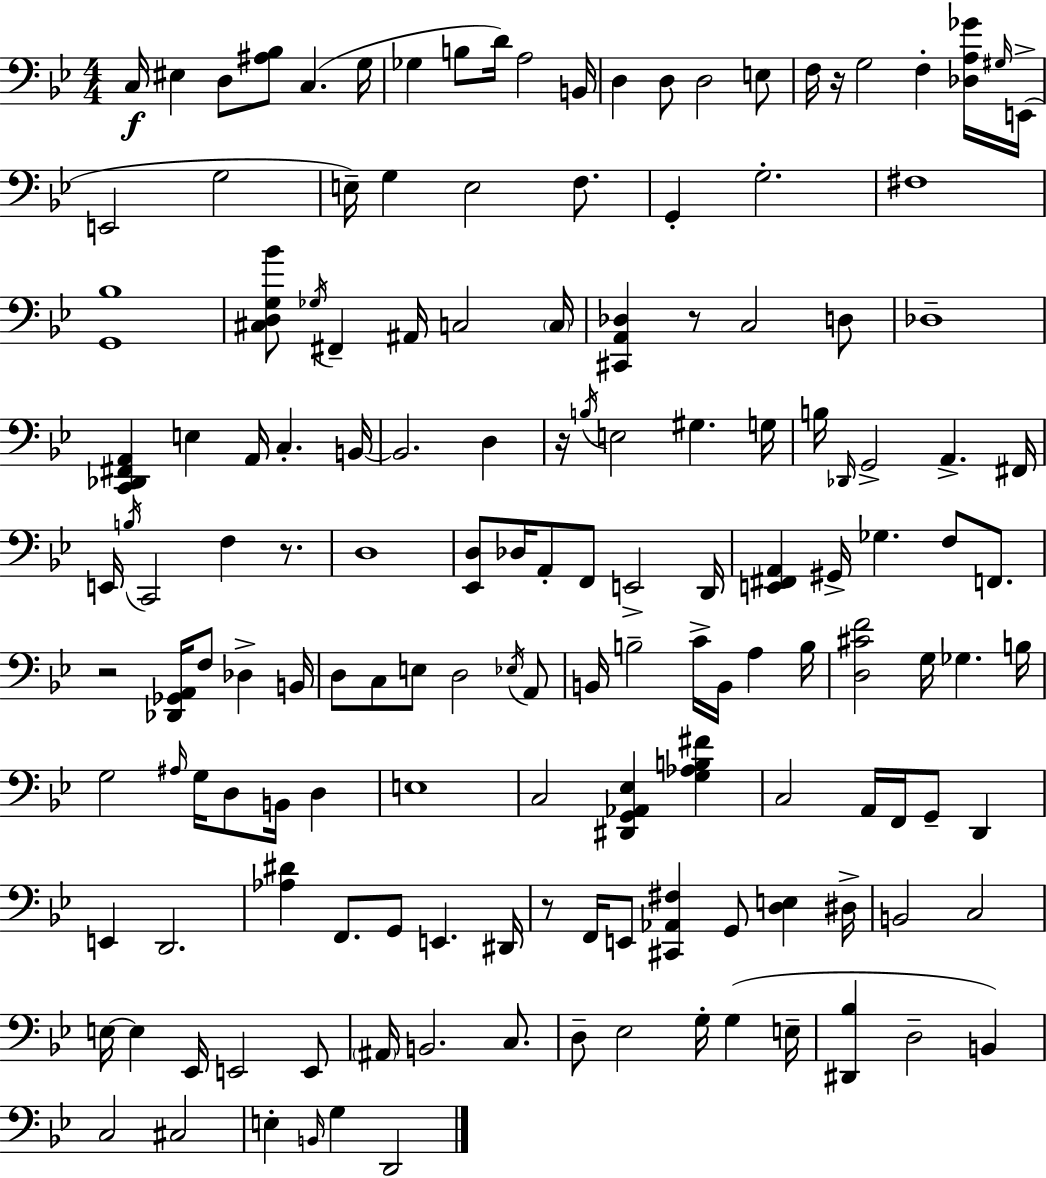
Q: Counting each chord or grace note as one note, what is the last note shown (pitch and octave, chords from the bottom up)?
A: D2